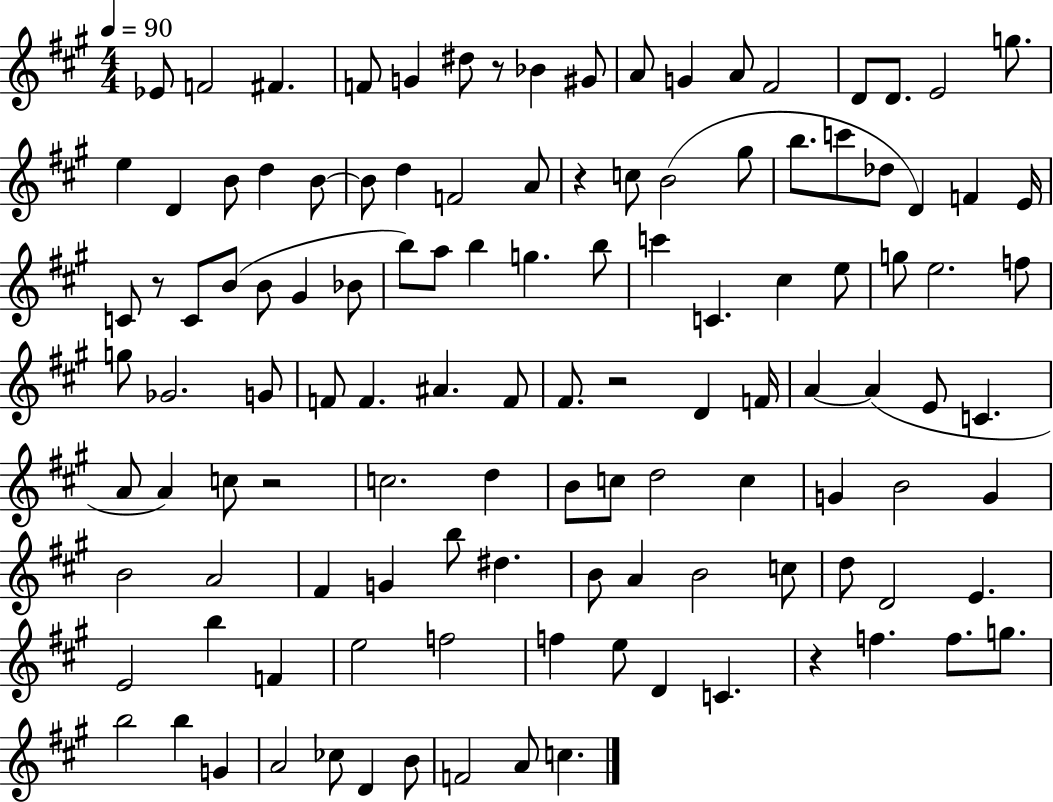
{
  \clef treble
  \numericTimeSignature
  \time 4/4
  \key a \major
  \tempo 4 = 90
  ees'8 f'2 fis'4. | f'8 g'4 dis''8 r8 bes'4 gis'8 | a'8 g'4 a'8 fis'2 | d'8 d'8. e'2 g''8. | \break e''4 d'4 b'8 d''4 b'8~ | b'8 d''4 f'2 a'8 | r4 c''8 b'2( gis''8 | b''8. c'''8 des''8 d'4) f'4 e'16 | \break c'8 r8 c'8 b'8( b'8 gis'4 bes'8 | b''8) a''8 b''4 g''4. b''8 | c'''4 c'4. cis''4 e''8 | g''8 e''2. f''8 | \break g''8 ges'2. g'8 | f'8 f'4. ais'4. f'8 | fis'8. r2 d'4 f'16 | a'4~ a'4( e'8 c'4. | \break a'8 a'4) c''8 r2 | c''2. d''4 | b'8 c''8 d''2 c''4 | g'4 b'2 g'4 | \break b'2 a'2 | fis'4 g'4 b''8 dis''4. | b'8 a'4 b'2 c''8 | d''8 d'2 e'4. | \break e'2 b''4 f'4 | e''2 f''2 | f''4 e''8 d'4 c'4. | r4 f''4. f''8. g''8. | \break b''2 b''4 g'4 | a'2 ces''8 d'4 b'8 | f'2 a'8 c''4. | \bar "|."
}